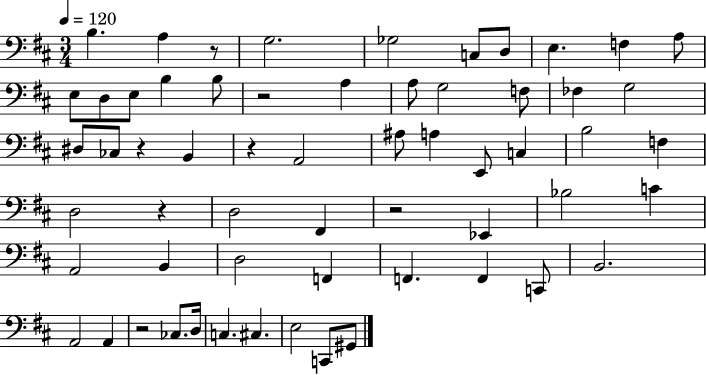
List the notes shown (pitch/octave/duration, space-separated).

B3/q. A3/q R/e G3/h. Gb3/h C3/e D3/e E3/q. F3/q A3/e E3/e D3/e E3/e B3/q B3/e R/h A3/q A3/e G3/h F3/e Fb3/q G3/h D#3/e Cb3/e R/q B2/q R/q A2/h A#3/e A3/q E2/e C3/q B3/h F3/q D3/h R/q D3/h F#2/q R/h Eb2/q Bb3/h C4/q A2/h B2/q D3/h F2/q F2/q. F2/q C2/e B2/h. A2/h A2/q R/h Cb3/e. D3/s C3/q. C#3/q. E3/h C2/e G#2/e